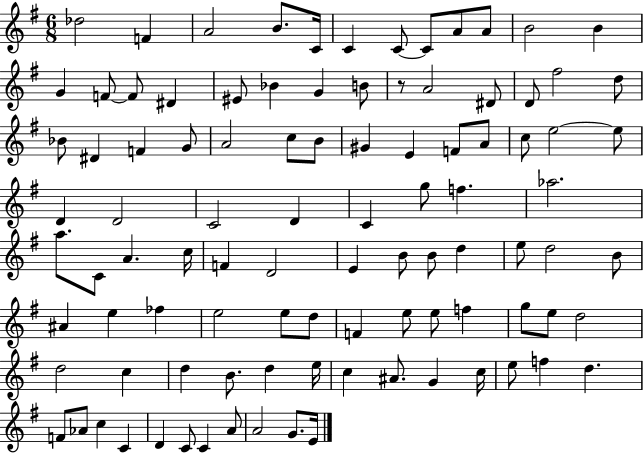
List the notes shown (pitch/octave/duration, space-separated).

Db5/h F4/q A4/h B4/e. C4/s C4/q C4/e C4/e A4/e A4/e B4/h B4/q G4/q F4/e F4/e D#4/q E#4/e Bb4/q G4/q B4/e R/e A4/h D#4/e D4/e F#5/h D5/e Bb4/e D#4/q F4/q G4/e A4/h C5/e B4/e G#4/q E4/q F4/e A4/e C5/e E5/h E5/e D4/q D4/h C4/h D4/q C4/q G5/e F5/q. Ab5/h. A5/e. C4/e A4/q. C5/s F4/q D4/h E4/q B4/e B4/e D5/q E5/e D5/h B4/e A#4/q E5/q Fb5/q E5/h E5/e D5/e F4/q E5/e E5/e F5/q G5/e E5/e D5/h D5/h C5/q D5/q B4/e. D5/q E5/s C5/q A#4/e. G4/q C5/s E5/e F5/q D5/q. F4/e Ab4/e C5/q C4/q D4/q C4/e C4/q A4/e A4/h G4/e. E4/s